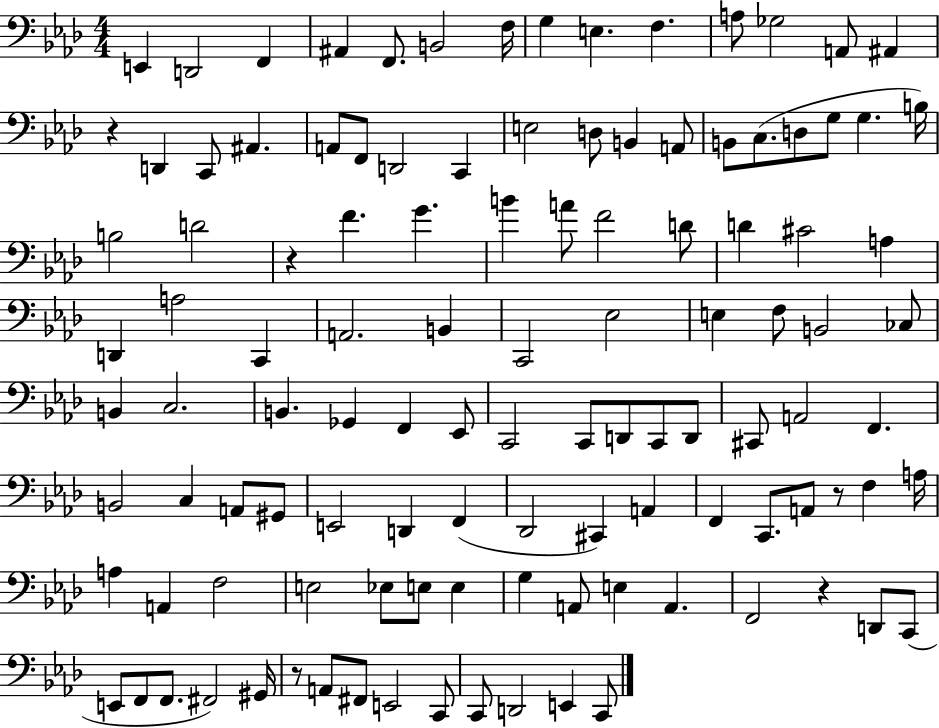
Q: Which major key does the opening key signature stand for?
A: Ab major